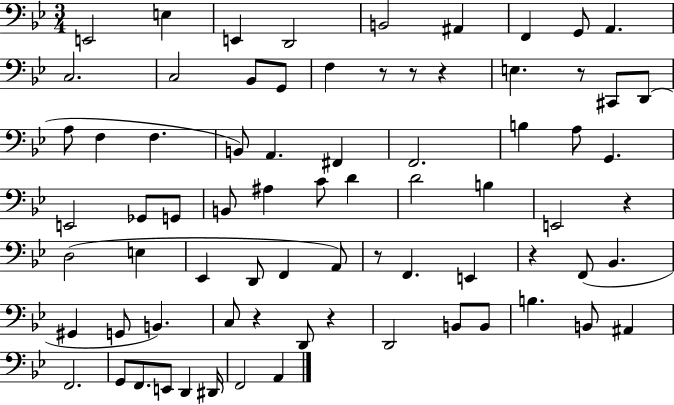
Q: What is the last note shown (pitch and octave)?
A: A2